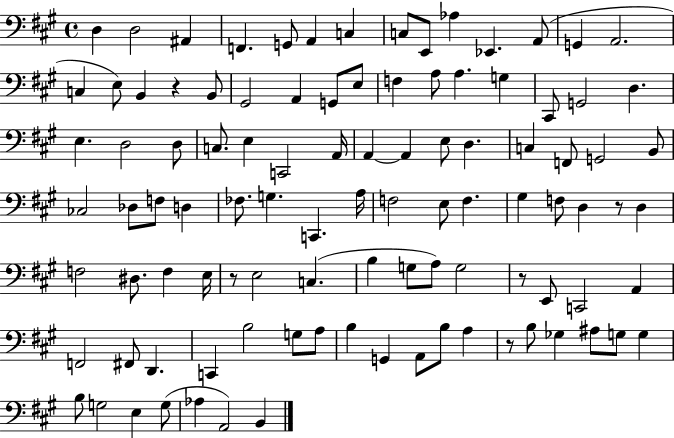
X:1
T:
M:C
L:1/8
K:A clef=bass
D,2 D,4 ^A,,2 | =F,,3 =G,, A,,2 =C,2 | =C, E,, _A,2 _E,,3 (=A,, | =G,,2 A,,6 |
=C,2 E,) B,,2 z2 B,, | G,,4 A,,2 =G,, E, | =F,2 A, A,3 =G,2 | C,, =G,,4 D,3 |
E,3 D,4 D, | =C,3/2 E,2 =C,,4 A,,/2 | A,,2- A,,2 E, D,3 | =C,2 =F,, =G,,4 B,, |
_C,4 _D, =F, =D,2 | _F,3/2 =G,3 =C,,3 A,/2 | =F,4 E, =F,3 | G,2 =F, D,2 z D,2 |
=F,4 ^D,3/2 =F,2 E,/2 | z E,4 (=C,3 | B,2 =G, A,) =G,4 | z E,, =C,,4 A,,2 |
=F,,4 ^F,, D,,3 | =C,,2 B,4 =G, A, | B,2 =G,,2 A,, B, A,2 | z B, _G,2 ^A, =G, =G,2 |
B, =G,4 E,2 (=G, | _A,2 =A,,4) B,,2 |]